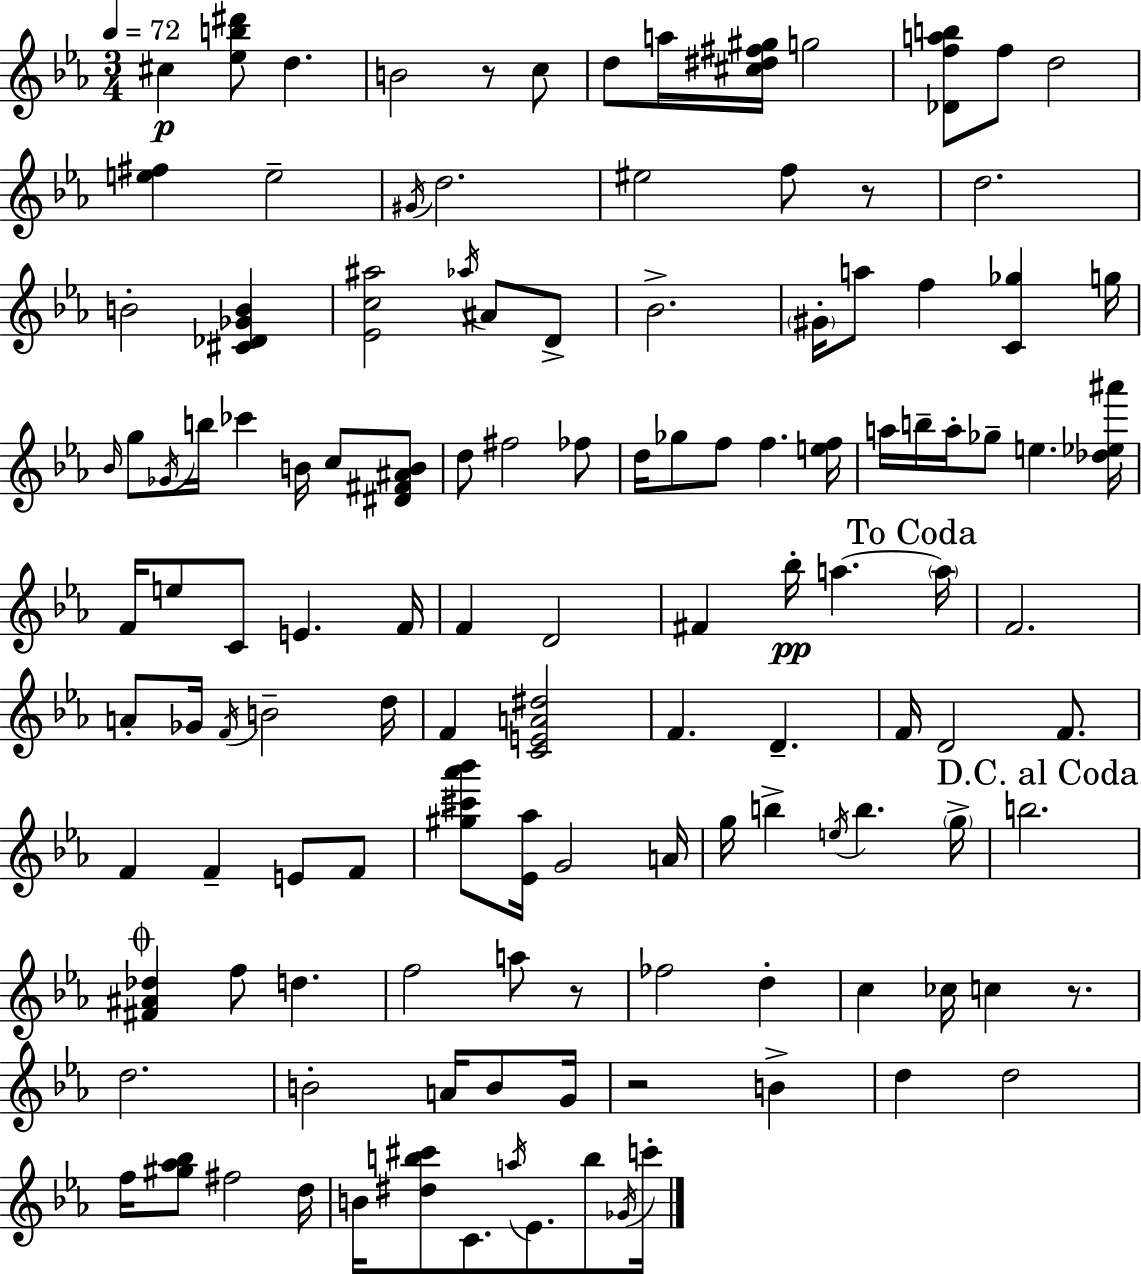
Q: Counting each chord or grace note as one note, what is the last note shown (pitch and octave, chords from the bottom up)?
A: C6